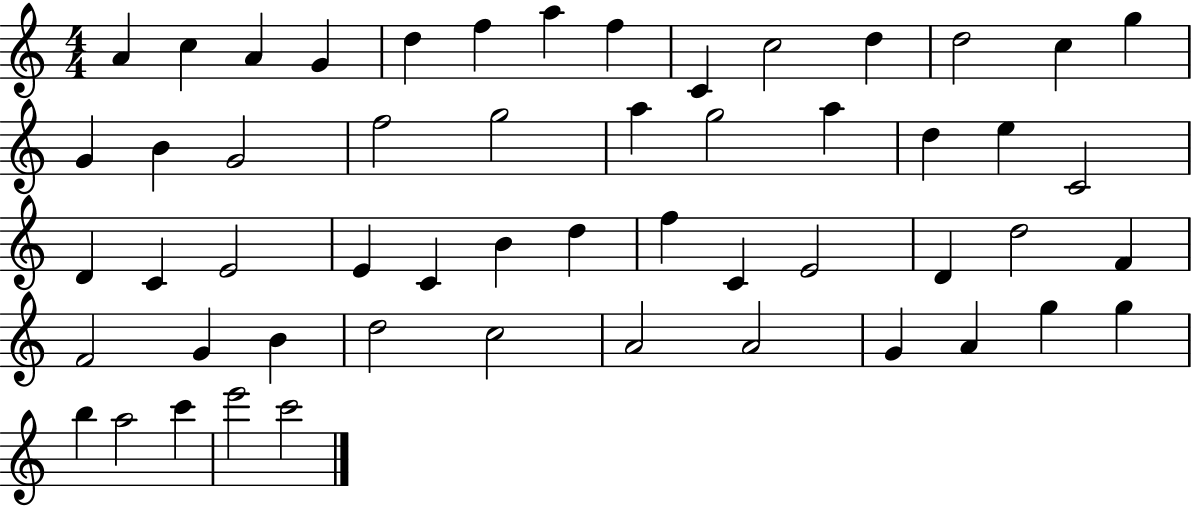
A4/q C5/q A4/q G4/q D5/q F5/q A5/q F5/q C4/q C5/h D5/q D5/h C5/q G5/q G4/q B4/q G4/h F5/h G5/h A5/q G5/h A5/q D5/q E5/q C4/h D4/q C4/q E4/h E4/q C4/q B4/q D5/q F5/q C4/q E4/h D4/q D5/h F4/q F4/h G4/q B4/q D5/h C5/h A4/h A4/h G4/q A4/q G5/q G5/q B5/q A5/h C6/q E6/h C6/h